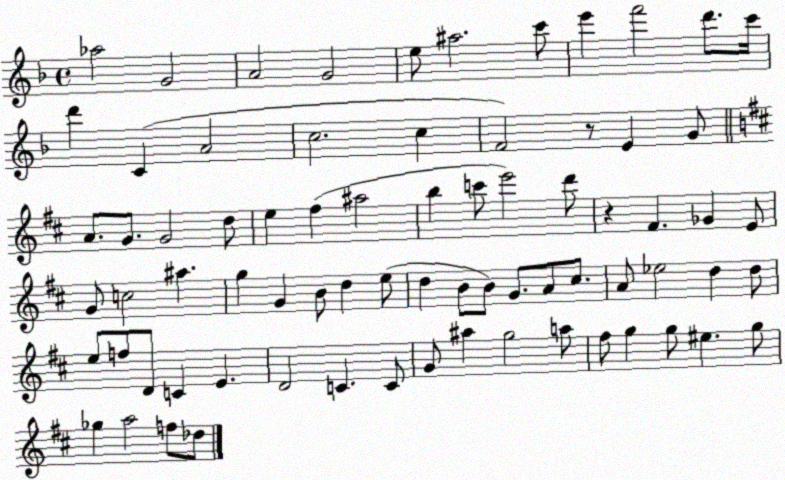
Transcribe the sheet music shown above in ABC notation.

X:1
T:
M:C
L:1/8
K:F
_a4 G4 | A4 G4 | e ^a6 c' | e'2 f'4 d'3/2 c'/2 |
d'2 (C2 A4 | c6 c2 | F4) z E2 G ||
K:D
A3/2 G3/2 G4 d | e2 (f2 ^a4 | b2 =c' e'4) d' | z2 F3 _G2 E |
G =c4 ^a3 | g2 G2 B d2 (e | d2 B B) G3/2 A c3/2 | A _e4 d2 d |
e =f D =C2 E3 | D4 =C3 =C | G ^a2 g4 =a | f g2 g ^e3 g |
_g2 a4 =f _d |]